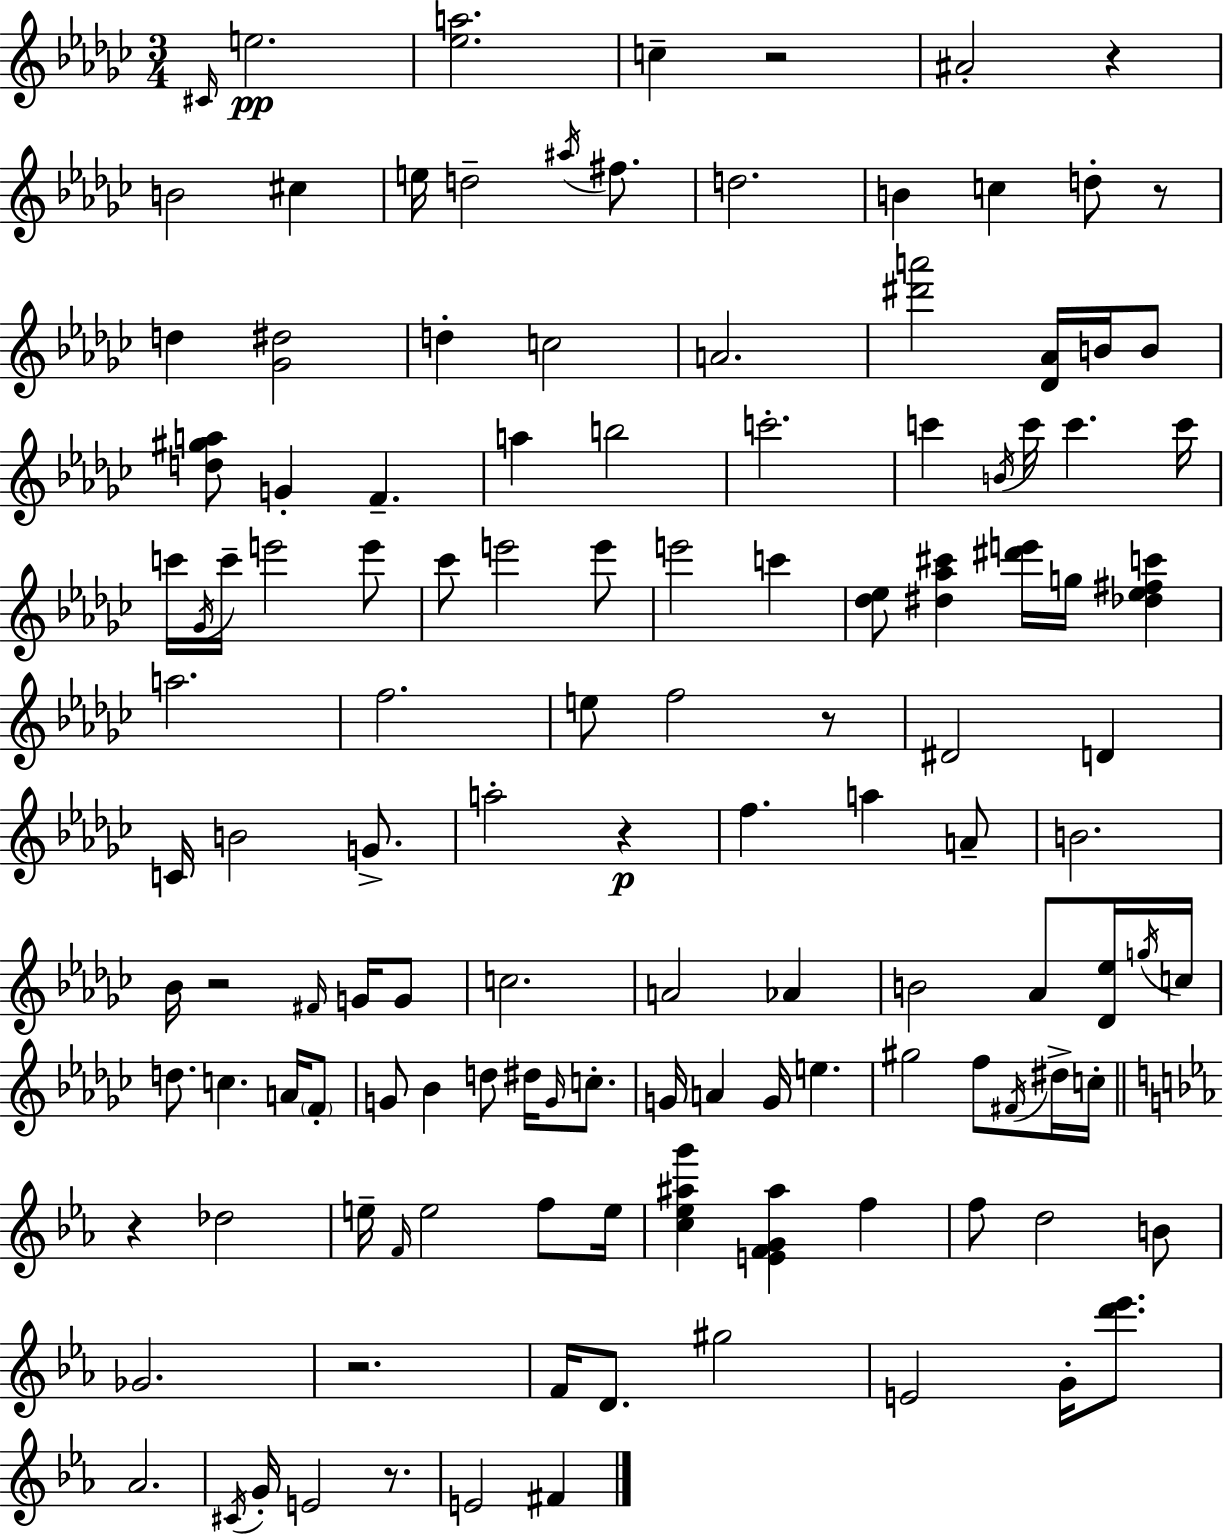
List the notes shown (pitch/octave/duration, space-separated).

{C#4/s} E5/h. [Eb5,A5]/h. C5/q R/h A#4/h R/q B4/h C#5/q E5/s D5/h {A#5/s} F#5/e. D5/h. B4/q C5/q D5/e R/e D5/q [Gb4,D#5]/h D5/q C5/h A4/h. [D#6,A6]/h [Db4,Ab4]/s B4/s B4/e [D5,G#5,A5]/e G4/q F4/q. A5/q B5/h C6/h. C6/q {B4/s} C6/s C6/q. C6/s C6/s {Gb4/s} C6/s E6/h E6/e Cb6/e E6/h E6/e E6/h C6/q [Db5,Eb5]/e [D#5,Ab5,C#6]/q [D#6,E6]/s G5/s [Db5,Eb5,F#5,C6]/q A5/h. F5/h. E5/e F5/h R/e D#4/h D4/q C4/s B4/h G4/e. A5/h R/q F5/q. A5/q A4/e B4/h. Bb4/s R/h {F#4/s} G4/s G4/e C5/h. A4/h Ab4/q B4/h Ab4/e [Db4,Eb5]/s {G5/s} C5/s D5/e. C5/q. A4/s F4/e G4/e Bb4/q D5/e D#5/s {G4/s} C5/e. G4/s A4/q G4/s E5/q. G#5/h F5/e {F#4/s} D#5/s C5/s R/q Db5/h E5/s {F4/s} E5/h F5/e E5/s [C5,Eb5,A#5,G6]/q [E4,F4,G4,A#5]/q F5/q F5/e D5/h B4/e Gb4/h. R/h. F4/s D4/e. G#5/h E4/h G4/s [D6,Eb6]/e. Ab4/h. {C#4/s} G4/s E4/h R/e. E4/h F#4/q